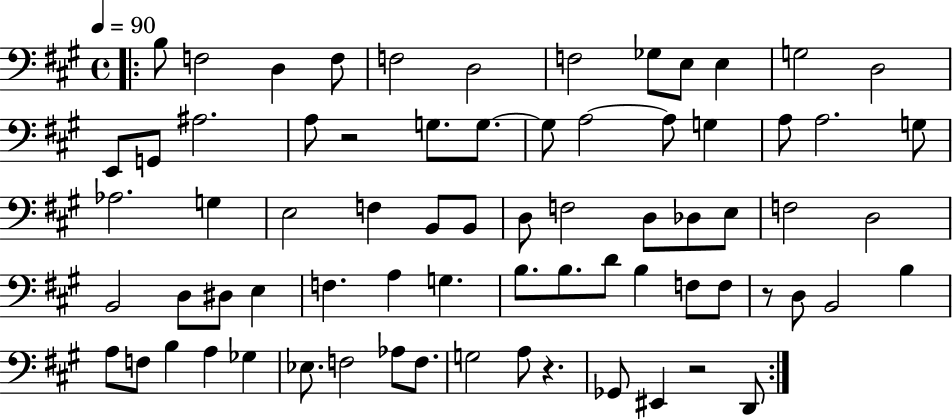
B3/e F3/h D3/q F3/e F3/h D3/h F3/h Gb3/e E3/e E3/q G3/h D3/h E2/e G2/e A#3/h. A3/e R/h G3/e. G3/e. G3/e A3/h A3/e G3/q A3/e A3/h. G3/e Ab3/h. G3/q E3/h F3/q B2/e B2/e D3/e F3/h D3/e Db3/e E3/e F3/h D3/h B2/h D3/e D#3/e E3/q F3/q. A3/q G3/q. B3/e. B3/e. D4/e B3/q F3/e F3/e R/e D3/e B2/h B3/q A3/e F3/e B3/q A3/q Gb3/q Eb3/e. F3/h Ab3/e F3/e. G3/h A3/e R/q. Gb2/e E#2/q R/h D2/e